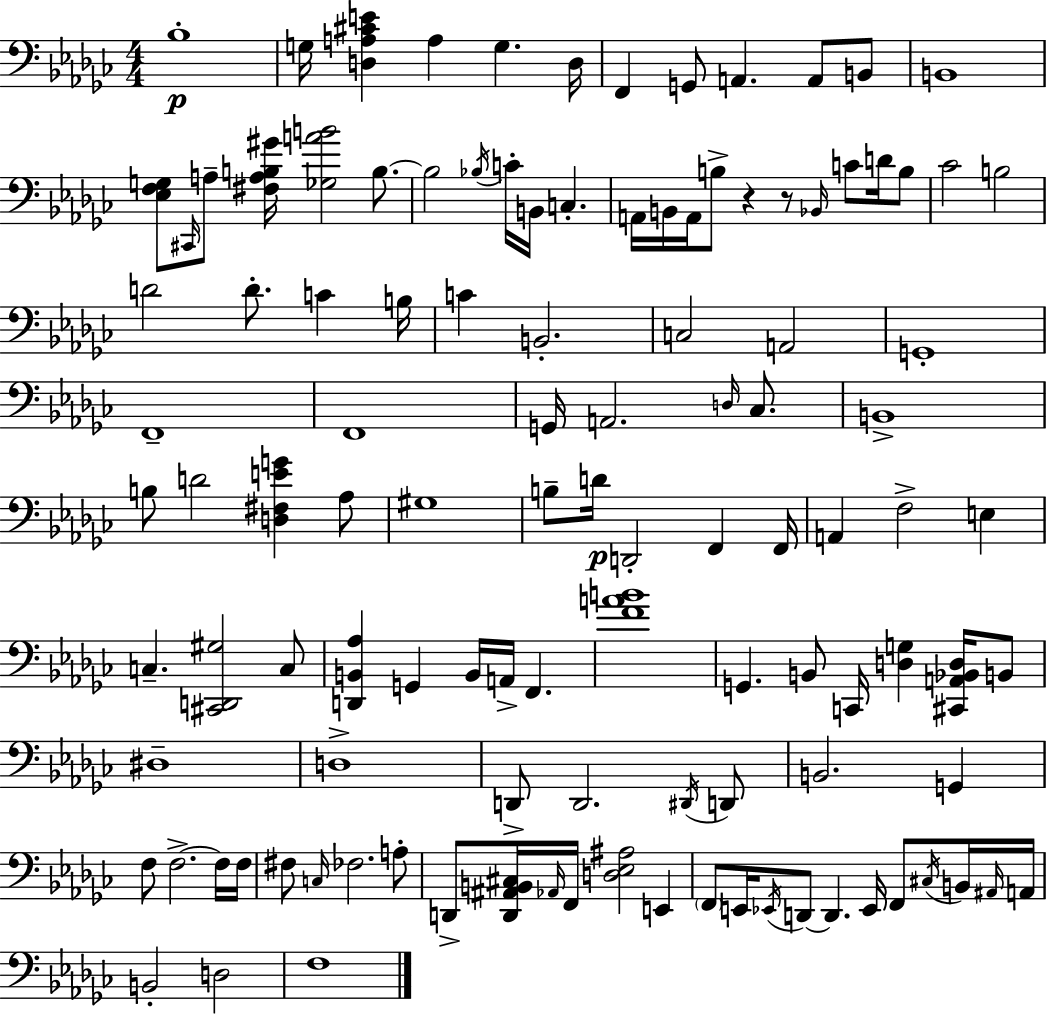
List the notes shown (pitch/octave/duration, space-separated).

Bb3/w G3/s [D3,A3,C#4,E4]/q A3/q G3/q. D3/s F2/q G2/e A2/q. A2/e B2/e B2/w [Eb3,F3,G3]/e {C#2/s} A3/e [F#3,A3,B3,G#4]/s [Gb3,A4,B4]/h B3/e. B3/h {Bb3/s} C4/s B2/s C3/q. A2/s B2/s A2/s B3/e R/q R/e {Bb2/s} C4/e D4/s B3/e Cb4/h B3/h D4/h D4/e. C4/q B3/s C4/q B2/h. C3/h A2/h G2/w F2/w F2/w G2/s A2/h. {D3/s} Cb3/e. B2/w B3/e D4/h [D3,F#3,E4,G4]/q Ab3/e G#3/w B3/e D4/s D2/h F2/q F2/s A2/q F3/h E3/q C3/q. [C#2,D2,G#3]/h C3/e [D2,B2,Ab3]/q G2/q B2/s A2/s F2/q. [F4,A4,B4]/w G2/q. B2/e C2/s [D3,G3]/q [C#2,A2,Bb2,D3]/s B2/e D#3/w D3/w D2/e D2/h. {D#2/s} D2/e B2/h. G2/q F3/e F3/h. F3/s F3/s F#3/e {C3/s} Fb3/h. A3/e D2/e [D2,A#2,B2,C#3]/s {Ab2/s} F2/s [D3,Eb3,A#3]/h E2/q F2/e E2/s {Eb2/s} D2/e D2/q. Eb2/s F2/e {C#3/s} B2/s {A#2/s} A2/s B2/h D3/h F3/w